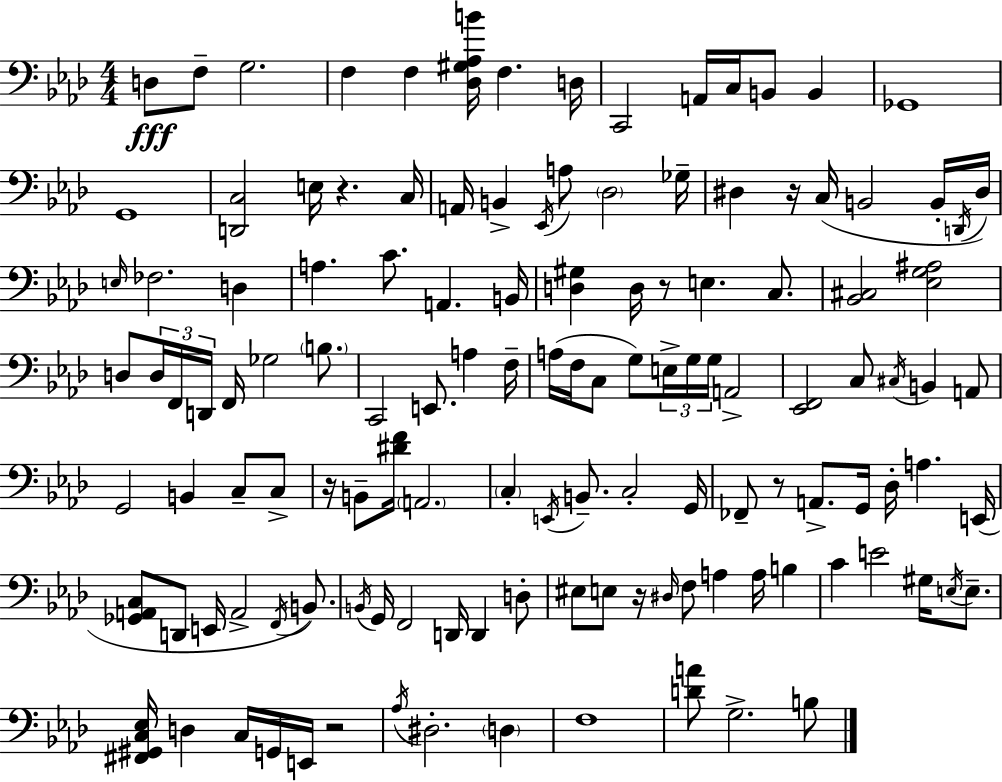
{
  \clef bass
  \numericTimeSignature
  \time 4/4
  \key f \minor
  d8\fff f8-- g2. | f4 f4 <des gis aes b'>16 f4. d16 | c,2 a,16 c16 b,8 b,4 | ges,1 | \break g,1 | <d, c>2 e16 r4. c16 | a,16 b,4-> \acciaccatura { ees,16 } a8 \parenthesize des2 ges16-- | dis4 r16 c16( b,2 b,16-. \acciaccatura { d,16 } dis16) | \break \grace { e16 } fes2. d4 | a4. c'8. a,4. b,16 | <d gis>4 d16 r8 e4. c8. | <bes, cis>2 <ees g ais>2 | \break d8 \tuplet 3/2 { d16 f,16 d,16 } f,16 ges2 \parenthesize b8. | c,2 e,8. a4 f16-- | a16( f16 c8 g8) \tuplet 3/2 { e16-> g16 g16 } a,2-> | <ees, f,>2 c8 \acciaccatura { cis16 } b,4 a,8 | \break g,2 b,4 c8-- c8-> | r16 b,8-- <dis' f'>16 \parenthesize a,2. | \parenthesize c4-. \acciaccatura { e,16 } b,8.-- c2-. g,16 | fes,8-- r8 a,8.-> g,16 des16-. a4. e,16( | \break <ges, a, c>8 d,8 e,16 a,2-> \acciaccatura { f,16 }) b,8. | \acciaccatura { b,16 } g,16 f,2 d,16 d,4 d8-. | eis8 e8 r16 \grace { dis16 } f8 a4 a16 b4 | c'4 e'2 gis16 \acciaccatura { e16 } e8.-- | \break <fis, gis, c ees>16 d4 c16 g,16 e,16 r2 | \acciaccatura { aes16 } dis2.-. \parenthesize d4 | f1 | <d' a'>8 g2.-> b8 | \break \bar "|."
}